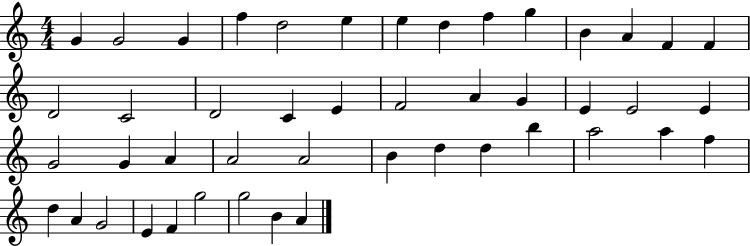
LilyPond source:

{
  \clef treble
  \numericTimeSignature
  \time 4/4
  \key c \major
  g'4 g'2 g'4 | f''4 d''2 e''4 | e''4 d''4 f''4 g''4 | b'4 a'4 f'4 f'4 | \break d'2 c'2 | d'2 c'4 e'4 | f'2 a'4 g'4 | e'4 e'2 e'4 | \break g'2 g'4 a'4 | a'2 a'2 | b'4 d''4 d''4 b''4 | a''2 a''4 f''4 | \break d''4 a'4 g'2 | e'4 f'4 g''2 | g''2 b'4 a'4 | \bar "|."
}